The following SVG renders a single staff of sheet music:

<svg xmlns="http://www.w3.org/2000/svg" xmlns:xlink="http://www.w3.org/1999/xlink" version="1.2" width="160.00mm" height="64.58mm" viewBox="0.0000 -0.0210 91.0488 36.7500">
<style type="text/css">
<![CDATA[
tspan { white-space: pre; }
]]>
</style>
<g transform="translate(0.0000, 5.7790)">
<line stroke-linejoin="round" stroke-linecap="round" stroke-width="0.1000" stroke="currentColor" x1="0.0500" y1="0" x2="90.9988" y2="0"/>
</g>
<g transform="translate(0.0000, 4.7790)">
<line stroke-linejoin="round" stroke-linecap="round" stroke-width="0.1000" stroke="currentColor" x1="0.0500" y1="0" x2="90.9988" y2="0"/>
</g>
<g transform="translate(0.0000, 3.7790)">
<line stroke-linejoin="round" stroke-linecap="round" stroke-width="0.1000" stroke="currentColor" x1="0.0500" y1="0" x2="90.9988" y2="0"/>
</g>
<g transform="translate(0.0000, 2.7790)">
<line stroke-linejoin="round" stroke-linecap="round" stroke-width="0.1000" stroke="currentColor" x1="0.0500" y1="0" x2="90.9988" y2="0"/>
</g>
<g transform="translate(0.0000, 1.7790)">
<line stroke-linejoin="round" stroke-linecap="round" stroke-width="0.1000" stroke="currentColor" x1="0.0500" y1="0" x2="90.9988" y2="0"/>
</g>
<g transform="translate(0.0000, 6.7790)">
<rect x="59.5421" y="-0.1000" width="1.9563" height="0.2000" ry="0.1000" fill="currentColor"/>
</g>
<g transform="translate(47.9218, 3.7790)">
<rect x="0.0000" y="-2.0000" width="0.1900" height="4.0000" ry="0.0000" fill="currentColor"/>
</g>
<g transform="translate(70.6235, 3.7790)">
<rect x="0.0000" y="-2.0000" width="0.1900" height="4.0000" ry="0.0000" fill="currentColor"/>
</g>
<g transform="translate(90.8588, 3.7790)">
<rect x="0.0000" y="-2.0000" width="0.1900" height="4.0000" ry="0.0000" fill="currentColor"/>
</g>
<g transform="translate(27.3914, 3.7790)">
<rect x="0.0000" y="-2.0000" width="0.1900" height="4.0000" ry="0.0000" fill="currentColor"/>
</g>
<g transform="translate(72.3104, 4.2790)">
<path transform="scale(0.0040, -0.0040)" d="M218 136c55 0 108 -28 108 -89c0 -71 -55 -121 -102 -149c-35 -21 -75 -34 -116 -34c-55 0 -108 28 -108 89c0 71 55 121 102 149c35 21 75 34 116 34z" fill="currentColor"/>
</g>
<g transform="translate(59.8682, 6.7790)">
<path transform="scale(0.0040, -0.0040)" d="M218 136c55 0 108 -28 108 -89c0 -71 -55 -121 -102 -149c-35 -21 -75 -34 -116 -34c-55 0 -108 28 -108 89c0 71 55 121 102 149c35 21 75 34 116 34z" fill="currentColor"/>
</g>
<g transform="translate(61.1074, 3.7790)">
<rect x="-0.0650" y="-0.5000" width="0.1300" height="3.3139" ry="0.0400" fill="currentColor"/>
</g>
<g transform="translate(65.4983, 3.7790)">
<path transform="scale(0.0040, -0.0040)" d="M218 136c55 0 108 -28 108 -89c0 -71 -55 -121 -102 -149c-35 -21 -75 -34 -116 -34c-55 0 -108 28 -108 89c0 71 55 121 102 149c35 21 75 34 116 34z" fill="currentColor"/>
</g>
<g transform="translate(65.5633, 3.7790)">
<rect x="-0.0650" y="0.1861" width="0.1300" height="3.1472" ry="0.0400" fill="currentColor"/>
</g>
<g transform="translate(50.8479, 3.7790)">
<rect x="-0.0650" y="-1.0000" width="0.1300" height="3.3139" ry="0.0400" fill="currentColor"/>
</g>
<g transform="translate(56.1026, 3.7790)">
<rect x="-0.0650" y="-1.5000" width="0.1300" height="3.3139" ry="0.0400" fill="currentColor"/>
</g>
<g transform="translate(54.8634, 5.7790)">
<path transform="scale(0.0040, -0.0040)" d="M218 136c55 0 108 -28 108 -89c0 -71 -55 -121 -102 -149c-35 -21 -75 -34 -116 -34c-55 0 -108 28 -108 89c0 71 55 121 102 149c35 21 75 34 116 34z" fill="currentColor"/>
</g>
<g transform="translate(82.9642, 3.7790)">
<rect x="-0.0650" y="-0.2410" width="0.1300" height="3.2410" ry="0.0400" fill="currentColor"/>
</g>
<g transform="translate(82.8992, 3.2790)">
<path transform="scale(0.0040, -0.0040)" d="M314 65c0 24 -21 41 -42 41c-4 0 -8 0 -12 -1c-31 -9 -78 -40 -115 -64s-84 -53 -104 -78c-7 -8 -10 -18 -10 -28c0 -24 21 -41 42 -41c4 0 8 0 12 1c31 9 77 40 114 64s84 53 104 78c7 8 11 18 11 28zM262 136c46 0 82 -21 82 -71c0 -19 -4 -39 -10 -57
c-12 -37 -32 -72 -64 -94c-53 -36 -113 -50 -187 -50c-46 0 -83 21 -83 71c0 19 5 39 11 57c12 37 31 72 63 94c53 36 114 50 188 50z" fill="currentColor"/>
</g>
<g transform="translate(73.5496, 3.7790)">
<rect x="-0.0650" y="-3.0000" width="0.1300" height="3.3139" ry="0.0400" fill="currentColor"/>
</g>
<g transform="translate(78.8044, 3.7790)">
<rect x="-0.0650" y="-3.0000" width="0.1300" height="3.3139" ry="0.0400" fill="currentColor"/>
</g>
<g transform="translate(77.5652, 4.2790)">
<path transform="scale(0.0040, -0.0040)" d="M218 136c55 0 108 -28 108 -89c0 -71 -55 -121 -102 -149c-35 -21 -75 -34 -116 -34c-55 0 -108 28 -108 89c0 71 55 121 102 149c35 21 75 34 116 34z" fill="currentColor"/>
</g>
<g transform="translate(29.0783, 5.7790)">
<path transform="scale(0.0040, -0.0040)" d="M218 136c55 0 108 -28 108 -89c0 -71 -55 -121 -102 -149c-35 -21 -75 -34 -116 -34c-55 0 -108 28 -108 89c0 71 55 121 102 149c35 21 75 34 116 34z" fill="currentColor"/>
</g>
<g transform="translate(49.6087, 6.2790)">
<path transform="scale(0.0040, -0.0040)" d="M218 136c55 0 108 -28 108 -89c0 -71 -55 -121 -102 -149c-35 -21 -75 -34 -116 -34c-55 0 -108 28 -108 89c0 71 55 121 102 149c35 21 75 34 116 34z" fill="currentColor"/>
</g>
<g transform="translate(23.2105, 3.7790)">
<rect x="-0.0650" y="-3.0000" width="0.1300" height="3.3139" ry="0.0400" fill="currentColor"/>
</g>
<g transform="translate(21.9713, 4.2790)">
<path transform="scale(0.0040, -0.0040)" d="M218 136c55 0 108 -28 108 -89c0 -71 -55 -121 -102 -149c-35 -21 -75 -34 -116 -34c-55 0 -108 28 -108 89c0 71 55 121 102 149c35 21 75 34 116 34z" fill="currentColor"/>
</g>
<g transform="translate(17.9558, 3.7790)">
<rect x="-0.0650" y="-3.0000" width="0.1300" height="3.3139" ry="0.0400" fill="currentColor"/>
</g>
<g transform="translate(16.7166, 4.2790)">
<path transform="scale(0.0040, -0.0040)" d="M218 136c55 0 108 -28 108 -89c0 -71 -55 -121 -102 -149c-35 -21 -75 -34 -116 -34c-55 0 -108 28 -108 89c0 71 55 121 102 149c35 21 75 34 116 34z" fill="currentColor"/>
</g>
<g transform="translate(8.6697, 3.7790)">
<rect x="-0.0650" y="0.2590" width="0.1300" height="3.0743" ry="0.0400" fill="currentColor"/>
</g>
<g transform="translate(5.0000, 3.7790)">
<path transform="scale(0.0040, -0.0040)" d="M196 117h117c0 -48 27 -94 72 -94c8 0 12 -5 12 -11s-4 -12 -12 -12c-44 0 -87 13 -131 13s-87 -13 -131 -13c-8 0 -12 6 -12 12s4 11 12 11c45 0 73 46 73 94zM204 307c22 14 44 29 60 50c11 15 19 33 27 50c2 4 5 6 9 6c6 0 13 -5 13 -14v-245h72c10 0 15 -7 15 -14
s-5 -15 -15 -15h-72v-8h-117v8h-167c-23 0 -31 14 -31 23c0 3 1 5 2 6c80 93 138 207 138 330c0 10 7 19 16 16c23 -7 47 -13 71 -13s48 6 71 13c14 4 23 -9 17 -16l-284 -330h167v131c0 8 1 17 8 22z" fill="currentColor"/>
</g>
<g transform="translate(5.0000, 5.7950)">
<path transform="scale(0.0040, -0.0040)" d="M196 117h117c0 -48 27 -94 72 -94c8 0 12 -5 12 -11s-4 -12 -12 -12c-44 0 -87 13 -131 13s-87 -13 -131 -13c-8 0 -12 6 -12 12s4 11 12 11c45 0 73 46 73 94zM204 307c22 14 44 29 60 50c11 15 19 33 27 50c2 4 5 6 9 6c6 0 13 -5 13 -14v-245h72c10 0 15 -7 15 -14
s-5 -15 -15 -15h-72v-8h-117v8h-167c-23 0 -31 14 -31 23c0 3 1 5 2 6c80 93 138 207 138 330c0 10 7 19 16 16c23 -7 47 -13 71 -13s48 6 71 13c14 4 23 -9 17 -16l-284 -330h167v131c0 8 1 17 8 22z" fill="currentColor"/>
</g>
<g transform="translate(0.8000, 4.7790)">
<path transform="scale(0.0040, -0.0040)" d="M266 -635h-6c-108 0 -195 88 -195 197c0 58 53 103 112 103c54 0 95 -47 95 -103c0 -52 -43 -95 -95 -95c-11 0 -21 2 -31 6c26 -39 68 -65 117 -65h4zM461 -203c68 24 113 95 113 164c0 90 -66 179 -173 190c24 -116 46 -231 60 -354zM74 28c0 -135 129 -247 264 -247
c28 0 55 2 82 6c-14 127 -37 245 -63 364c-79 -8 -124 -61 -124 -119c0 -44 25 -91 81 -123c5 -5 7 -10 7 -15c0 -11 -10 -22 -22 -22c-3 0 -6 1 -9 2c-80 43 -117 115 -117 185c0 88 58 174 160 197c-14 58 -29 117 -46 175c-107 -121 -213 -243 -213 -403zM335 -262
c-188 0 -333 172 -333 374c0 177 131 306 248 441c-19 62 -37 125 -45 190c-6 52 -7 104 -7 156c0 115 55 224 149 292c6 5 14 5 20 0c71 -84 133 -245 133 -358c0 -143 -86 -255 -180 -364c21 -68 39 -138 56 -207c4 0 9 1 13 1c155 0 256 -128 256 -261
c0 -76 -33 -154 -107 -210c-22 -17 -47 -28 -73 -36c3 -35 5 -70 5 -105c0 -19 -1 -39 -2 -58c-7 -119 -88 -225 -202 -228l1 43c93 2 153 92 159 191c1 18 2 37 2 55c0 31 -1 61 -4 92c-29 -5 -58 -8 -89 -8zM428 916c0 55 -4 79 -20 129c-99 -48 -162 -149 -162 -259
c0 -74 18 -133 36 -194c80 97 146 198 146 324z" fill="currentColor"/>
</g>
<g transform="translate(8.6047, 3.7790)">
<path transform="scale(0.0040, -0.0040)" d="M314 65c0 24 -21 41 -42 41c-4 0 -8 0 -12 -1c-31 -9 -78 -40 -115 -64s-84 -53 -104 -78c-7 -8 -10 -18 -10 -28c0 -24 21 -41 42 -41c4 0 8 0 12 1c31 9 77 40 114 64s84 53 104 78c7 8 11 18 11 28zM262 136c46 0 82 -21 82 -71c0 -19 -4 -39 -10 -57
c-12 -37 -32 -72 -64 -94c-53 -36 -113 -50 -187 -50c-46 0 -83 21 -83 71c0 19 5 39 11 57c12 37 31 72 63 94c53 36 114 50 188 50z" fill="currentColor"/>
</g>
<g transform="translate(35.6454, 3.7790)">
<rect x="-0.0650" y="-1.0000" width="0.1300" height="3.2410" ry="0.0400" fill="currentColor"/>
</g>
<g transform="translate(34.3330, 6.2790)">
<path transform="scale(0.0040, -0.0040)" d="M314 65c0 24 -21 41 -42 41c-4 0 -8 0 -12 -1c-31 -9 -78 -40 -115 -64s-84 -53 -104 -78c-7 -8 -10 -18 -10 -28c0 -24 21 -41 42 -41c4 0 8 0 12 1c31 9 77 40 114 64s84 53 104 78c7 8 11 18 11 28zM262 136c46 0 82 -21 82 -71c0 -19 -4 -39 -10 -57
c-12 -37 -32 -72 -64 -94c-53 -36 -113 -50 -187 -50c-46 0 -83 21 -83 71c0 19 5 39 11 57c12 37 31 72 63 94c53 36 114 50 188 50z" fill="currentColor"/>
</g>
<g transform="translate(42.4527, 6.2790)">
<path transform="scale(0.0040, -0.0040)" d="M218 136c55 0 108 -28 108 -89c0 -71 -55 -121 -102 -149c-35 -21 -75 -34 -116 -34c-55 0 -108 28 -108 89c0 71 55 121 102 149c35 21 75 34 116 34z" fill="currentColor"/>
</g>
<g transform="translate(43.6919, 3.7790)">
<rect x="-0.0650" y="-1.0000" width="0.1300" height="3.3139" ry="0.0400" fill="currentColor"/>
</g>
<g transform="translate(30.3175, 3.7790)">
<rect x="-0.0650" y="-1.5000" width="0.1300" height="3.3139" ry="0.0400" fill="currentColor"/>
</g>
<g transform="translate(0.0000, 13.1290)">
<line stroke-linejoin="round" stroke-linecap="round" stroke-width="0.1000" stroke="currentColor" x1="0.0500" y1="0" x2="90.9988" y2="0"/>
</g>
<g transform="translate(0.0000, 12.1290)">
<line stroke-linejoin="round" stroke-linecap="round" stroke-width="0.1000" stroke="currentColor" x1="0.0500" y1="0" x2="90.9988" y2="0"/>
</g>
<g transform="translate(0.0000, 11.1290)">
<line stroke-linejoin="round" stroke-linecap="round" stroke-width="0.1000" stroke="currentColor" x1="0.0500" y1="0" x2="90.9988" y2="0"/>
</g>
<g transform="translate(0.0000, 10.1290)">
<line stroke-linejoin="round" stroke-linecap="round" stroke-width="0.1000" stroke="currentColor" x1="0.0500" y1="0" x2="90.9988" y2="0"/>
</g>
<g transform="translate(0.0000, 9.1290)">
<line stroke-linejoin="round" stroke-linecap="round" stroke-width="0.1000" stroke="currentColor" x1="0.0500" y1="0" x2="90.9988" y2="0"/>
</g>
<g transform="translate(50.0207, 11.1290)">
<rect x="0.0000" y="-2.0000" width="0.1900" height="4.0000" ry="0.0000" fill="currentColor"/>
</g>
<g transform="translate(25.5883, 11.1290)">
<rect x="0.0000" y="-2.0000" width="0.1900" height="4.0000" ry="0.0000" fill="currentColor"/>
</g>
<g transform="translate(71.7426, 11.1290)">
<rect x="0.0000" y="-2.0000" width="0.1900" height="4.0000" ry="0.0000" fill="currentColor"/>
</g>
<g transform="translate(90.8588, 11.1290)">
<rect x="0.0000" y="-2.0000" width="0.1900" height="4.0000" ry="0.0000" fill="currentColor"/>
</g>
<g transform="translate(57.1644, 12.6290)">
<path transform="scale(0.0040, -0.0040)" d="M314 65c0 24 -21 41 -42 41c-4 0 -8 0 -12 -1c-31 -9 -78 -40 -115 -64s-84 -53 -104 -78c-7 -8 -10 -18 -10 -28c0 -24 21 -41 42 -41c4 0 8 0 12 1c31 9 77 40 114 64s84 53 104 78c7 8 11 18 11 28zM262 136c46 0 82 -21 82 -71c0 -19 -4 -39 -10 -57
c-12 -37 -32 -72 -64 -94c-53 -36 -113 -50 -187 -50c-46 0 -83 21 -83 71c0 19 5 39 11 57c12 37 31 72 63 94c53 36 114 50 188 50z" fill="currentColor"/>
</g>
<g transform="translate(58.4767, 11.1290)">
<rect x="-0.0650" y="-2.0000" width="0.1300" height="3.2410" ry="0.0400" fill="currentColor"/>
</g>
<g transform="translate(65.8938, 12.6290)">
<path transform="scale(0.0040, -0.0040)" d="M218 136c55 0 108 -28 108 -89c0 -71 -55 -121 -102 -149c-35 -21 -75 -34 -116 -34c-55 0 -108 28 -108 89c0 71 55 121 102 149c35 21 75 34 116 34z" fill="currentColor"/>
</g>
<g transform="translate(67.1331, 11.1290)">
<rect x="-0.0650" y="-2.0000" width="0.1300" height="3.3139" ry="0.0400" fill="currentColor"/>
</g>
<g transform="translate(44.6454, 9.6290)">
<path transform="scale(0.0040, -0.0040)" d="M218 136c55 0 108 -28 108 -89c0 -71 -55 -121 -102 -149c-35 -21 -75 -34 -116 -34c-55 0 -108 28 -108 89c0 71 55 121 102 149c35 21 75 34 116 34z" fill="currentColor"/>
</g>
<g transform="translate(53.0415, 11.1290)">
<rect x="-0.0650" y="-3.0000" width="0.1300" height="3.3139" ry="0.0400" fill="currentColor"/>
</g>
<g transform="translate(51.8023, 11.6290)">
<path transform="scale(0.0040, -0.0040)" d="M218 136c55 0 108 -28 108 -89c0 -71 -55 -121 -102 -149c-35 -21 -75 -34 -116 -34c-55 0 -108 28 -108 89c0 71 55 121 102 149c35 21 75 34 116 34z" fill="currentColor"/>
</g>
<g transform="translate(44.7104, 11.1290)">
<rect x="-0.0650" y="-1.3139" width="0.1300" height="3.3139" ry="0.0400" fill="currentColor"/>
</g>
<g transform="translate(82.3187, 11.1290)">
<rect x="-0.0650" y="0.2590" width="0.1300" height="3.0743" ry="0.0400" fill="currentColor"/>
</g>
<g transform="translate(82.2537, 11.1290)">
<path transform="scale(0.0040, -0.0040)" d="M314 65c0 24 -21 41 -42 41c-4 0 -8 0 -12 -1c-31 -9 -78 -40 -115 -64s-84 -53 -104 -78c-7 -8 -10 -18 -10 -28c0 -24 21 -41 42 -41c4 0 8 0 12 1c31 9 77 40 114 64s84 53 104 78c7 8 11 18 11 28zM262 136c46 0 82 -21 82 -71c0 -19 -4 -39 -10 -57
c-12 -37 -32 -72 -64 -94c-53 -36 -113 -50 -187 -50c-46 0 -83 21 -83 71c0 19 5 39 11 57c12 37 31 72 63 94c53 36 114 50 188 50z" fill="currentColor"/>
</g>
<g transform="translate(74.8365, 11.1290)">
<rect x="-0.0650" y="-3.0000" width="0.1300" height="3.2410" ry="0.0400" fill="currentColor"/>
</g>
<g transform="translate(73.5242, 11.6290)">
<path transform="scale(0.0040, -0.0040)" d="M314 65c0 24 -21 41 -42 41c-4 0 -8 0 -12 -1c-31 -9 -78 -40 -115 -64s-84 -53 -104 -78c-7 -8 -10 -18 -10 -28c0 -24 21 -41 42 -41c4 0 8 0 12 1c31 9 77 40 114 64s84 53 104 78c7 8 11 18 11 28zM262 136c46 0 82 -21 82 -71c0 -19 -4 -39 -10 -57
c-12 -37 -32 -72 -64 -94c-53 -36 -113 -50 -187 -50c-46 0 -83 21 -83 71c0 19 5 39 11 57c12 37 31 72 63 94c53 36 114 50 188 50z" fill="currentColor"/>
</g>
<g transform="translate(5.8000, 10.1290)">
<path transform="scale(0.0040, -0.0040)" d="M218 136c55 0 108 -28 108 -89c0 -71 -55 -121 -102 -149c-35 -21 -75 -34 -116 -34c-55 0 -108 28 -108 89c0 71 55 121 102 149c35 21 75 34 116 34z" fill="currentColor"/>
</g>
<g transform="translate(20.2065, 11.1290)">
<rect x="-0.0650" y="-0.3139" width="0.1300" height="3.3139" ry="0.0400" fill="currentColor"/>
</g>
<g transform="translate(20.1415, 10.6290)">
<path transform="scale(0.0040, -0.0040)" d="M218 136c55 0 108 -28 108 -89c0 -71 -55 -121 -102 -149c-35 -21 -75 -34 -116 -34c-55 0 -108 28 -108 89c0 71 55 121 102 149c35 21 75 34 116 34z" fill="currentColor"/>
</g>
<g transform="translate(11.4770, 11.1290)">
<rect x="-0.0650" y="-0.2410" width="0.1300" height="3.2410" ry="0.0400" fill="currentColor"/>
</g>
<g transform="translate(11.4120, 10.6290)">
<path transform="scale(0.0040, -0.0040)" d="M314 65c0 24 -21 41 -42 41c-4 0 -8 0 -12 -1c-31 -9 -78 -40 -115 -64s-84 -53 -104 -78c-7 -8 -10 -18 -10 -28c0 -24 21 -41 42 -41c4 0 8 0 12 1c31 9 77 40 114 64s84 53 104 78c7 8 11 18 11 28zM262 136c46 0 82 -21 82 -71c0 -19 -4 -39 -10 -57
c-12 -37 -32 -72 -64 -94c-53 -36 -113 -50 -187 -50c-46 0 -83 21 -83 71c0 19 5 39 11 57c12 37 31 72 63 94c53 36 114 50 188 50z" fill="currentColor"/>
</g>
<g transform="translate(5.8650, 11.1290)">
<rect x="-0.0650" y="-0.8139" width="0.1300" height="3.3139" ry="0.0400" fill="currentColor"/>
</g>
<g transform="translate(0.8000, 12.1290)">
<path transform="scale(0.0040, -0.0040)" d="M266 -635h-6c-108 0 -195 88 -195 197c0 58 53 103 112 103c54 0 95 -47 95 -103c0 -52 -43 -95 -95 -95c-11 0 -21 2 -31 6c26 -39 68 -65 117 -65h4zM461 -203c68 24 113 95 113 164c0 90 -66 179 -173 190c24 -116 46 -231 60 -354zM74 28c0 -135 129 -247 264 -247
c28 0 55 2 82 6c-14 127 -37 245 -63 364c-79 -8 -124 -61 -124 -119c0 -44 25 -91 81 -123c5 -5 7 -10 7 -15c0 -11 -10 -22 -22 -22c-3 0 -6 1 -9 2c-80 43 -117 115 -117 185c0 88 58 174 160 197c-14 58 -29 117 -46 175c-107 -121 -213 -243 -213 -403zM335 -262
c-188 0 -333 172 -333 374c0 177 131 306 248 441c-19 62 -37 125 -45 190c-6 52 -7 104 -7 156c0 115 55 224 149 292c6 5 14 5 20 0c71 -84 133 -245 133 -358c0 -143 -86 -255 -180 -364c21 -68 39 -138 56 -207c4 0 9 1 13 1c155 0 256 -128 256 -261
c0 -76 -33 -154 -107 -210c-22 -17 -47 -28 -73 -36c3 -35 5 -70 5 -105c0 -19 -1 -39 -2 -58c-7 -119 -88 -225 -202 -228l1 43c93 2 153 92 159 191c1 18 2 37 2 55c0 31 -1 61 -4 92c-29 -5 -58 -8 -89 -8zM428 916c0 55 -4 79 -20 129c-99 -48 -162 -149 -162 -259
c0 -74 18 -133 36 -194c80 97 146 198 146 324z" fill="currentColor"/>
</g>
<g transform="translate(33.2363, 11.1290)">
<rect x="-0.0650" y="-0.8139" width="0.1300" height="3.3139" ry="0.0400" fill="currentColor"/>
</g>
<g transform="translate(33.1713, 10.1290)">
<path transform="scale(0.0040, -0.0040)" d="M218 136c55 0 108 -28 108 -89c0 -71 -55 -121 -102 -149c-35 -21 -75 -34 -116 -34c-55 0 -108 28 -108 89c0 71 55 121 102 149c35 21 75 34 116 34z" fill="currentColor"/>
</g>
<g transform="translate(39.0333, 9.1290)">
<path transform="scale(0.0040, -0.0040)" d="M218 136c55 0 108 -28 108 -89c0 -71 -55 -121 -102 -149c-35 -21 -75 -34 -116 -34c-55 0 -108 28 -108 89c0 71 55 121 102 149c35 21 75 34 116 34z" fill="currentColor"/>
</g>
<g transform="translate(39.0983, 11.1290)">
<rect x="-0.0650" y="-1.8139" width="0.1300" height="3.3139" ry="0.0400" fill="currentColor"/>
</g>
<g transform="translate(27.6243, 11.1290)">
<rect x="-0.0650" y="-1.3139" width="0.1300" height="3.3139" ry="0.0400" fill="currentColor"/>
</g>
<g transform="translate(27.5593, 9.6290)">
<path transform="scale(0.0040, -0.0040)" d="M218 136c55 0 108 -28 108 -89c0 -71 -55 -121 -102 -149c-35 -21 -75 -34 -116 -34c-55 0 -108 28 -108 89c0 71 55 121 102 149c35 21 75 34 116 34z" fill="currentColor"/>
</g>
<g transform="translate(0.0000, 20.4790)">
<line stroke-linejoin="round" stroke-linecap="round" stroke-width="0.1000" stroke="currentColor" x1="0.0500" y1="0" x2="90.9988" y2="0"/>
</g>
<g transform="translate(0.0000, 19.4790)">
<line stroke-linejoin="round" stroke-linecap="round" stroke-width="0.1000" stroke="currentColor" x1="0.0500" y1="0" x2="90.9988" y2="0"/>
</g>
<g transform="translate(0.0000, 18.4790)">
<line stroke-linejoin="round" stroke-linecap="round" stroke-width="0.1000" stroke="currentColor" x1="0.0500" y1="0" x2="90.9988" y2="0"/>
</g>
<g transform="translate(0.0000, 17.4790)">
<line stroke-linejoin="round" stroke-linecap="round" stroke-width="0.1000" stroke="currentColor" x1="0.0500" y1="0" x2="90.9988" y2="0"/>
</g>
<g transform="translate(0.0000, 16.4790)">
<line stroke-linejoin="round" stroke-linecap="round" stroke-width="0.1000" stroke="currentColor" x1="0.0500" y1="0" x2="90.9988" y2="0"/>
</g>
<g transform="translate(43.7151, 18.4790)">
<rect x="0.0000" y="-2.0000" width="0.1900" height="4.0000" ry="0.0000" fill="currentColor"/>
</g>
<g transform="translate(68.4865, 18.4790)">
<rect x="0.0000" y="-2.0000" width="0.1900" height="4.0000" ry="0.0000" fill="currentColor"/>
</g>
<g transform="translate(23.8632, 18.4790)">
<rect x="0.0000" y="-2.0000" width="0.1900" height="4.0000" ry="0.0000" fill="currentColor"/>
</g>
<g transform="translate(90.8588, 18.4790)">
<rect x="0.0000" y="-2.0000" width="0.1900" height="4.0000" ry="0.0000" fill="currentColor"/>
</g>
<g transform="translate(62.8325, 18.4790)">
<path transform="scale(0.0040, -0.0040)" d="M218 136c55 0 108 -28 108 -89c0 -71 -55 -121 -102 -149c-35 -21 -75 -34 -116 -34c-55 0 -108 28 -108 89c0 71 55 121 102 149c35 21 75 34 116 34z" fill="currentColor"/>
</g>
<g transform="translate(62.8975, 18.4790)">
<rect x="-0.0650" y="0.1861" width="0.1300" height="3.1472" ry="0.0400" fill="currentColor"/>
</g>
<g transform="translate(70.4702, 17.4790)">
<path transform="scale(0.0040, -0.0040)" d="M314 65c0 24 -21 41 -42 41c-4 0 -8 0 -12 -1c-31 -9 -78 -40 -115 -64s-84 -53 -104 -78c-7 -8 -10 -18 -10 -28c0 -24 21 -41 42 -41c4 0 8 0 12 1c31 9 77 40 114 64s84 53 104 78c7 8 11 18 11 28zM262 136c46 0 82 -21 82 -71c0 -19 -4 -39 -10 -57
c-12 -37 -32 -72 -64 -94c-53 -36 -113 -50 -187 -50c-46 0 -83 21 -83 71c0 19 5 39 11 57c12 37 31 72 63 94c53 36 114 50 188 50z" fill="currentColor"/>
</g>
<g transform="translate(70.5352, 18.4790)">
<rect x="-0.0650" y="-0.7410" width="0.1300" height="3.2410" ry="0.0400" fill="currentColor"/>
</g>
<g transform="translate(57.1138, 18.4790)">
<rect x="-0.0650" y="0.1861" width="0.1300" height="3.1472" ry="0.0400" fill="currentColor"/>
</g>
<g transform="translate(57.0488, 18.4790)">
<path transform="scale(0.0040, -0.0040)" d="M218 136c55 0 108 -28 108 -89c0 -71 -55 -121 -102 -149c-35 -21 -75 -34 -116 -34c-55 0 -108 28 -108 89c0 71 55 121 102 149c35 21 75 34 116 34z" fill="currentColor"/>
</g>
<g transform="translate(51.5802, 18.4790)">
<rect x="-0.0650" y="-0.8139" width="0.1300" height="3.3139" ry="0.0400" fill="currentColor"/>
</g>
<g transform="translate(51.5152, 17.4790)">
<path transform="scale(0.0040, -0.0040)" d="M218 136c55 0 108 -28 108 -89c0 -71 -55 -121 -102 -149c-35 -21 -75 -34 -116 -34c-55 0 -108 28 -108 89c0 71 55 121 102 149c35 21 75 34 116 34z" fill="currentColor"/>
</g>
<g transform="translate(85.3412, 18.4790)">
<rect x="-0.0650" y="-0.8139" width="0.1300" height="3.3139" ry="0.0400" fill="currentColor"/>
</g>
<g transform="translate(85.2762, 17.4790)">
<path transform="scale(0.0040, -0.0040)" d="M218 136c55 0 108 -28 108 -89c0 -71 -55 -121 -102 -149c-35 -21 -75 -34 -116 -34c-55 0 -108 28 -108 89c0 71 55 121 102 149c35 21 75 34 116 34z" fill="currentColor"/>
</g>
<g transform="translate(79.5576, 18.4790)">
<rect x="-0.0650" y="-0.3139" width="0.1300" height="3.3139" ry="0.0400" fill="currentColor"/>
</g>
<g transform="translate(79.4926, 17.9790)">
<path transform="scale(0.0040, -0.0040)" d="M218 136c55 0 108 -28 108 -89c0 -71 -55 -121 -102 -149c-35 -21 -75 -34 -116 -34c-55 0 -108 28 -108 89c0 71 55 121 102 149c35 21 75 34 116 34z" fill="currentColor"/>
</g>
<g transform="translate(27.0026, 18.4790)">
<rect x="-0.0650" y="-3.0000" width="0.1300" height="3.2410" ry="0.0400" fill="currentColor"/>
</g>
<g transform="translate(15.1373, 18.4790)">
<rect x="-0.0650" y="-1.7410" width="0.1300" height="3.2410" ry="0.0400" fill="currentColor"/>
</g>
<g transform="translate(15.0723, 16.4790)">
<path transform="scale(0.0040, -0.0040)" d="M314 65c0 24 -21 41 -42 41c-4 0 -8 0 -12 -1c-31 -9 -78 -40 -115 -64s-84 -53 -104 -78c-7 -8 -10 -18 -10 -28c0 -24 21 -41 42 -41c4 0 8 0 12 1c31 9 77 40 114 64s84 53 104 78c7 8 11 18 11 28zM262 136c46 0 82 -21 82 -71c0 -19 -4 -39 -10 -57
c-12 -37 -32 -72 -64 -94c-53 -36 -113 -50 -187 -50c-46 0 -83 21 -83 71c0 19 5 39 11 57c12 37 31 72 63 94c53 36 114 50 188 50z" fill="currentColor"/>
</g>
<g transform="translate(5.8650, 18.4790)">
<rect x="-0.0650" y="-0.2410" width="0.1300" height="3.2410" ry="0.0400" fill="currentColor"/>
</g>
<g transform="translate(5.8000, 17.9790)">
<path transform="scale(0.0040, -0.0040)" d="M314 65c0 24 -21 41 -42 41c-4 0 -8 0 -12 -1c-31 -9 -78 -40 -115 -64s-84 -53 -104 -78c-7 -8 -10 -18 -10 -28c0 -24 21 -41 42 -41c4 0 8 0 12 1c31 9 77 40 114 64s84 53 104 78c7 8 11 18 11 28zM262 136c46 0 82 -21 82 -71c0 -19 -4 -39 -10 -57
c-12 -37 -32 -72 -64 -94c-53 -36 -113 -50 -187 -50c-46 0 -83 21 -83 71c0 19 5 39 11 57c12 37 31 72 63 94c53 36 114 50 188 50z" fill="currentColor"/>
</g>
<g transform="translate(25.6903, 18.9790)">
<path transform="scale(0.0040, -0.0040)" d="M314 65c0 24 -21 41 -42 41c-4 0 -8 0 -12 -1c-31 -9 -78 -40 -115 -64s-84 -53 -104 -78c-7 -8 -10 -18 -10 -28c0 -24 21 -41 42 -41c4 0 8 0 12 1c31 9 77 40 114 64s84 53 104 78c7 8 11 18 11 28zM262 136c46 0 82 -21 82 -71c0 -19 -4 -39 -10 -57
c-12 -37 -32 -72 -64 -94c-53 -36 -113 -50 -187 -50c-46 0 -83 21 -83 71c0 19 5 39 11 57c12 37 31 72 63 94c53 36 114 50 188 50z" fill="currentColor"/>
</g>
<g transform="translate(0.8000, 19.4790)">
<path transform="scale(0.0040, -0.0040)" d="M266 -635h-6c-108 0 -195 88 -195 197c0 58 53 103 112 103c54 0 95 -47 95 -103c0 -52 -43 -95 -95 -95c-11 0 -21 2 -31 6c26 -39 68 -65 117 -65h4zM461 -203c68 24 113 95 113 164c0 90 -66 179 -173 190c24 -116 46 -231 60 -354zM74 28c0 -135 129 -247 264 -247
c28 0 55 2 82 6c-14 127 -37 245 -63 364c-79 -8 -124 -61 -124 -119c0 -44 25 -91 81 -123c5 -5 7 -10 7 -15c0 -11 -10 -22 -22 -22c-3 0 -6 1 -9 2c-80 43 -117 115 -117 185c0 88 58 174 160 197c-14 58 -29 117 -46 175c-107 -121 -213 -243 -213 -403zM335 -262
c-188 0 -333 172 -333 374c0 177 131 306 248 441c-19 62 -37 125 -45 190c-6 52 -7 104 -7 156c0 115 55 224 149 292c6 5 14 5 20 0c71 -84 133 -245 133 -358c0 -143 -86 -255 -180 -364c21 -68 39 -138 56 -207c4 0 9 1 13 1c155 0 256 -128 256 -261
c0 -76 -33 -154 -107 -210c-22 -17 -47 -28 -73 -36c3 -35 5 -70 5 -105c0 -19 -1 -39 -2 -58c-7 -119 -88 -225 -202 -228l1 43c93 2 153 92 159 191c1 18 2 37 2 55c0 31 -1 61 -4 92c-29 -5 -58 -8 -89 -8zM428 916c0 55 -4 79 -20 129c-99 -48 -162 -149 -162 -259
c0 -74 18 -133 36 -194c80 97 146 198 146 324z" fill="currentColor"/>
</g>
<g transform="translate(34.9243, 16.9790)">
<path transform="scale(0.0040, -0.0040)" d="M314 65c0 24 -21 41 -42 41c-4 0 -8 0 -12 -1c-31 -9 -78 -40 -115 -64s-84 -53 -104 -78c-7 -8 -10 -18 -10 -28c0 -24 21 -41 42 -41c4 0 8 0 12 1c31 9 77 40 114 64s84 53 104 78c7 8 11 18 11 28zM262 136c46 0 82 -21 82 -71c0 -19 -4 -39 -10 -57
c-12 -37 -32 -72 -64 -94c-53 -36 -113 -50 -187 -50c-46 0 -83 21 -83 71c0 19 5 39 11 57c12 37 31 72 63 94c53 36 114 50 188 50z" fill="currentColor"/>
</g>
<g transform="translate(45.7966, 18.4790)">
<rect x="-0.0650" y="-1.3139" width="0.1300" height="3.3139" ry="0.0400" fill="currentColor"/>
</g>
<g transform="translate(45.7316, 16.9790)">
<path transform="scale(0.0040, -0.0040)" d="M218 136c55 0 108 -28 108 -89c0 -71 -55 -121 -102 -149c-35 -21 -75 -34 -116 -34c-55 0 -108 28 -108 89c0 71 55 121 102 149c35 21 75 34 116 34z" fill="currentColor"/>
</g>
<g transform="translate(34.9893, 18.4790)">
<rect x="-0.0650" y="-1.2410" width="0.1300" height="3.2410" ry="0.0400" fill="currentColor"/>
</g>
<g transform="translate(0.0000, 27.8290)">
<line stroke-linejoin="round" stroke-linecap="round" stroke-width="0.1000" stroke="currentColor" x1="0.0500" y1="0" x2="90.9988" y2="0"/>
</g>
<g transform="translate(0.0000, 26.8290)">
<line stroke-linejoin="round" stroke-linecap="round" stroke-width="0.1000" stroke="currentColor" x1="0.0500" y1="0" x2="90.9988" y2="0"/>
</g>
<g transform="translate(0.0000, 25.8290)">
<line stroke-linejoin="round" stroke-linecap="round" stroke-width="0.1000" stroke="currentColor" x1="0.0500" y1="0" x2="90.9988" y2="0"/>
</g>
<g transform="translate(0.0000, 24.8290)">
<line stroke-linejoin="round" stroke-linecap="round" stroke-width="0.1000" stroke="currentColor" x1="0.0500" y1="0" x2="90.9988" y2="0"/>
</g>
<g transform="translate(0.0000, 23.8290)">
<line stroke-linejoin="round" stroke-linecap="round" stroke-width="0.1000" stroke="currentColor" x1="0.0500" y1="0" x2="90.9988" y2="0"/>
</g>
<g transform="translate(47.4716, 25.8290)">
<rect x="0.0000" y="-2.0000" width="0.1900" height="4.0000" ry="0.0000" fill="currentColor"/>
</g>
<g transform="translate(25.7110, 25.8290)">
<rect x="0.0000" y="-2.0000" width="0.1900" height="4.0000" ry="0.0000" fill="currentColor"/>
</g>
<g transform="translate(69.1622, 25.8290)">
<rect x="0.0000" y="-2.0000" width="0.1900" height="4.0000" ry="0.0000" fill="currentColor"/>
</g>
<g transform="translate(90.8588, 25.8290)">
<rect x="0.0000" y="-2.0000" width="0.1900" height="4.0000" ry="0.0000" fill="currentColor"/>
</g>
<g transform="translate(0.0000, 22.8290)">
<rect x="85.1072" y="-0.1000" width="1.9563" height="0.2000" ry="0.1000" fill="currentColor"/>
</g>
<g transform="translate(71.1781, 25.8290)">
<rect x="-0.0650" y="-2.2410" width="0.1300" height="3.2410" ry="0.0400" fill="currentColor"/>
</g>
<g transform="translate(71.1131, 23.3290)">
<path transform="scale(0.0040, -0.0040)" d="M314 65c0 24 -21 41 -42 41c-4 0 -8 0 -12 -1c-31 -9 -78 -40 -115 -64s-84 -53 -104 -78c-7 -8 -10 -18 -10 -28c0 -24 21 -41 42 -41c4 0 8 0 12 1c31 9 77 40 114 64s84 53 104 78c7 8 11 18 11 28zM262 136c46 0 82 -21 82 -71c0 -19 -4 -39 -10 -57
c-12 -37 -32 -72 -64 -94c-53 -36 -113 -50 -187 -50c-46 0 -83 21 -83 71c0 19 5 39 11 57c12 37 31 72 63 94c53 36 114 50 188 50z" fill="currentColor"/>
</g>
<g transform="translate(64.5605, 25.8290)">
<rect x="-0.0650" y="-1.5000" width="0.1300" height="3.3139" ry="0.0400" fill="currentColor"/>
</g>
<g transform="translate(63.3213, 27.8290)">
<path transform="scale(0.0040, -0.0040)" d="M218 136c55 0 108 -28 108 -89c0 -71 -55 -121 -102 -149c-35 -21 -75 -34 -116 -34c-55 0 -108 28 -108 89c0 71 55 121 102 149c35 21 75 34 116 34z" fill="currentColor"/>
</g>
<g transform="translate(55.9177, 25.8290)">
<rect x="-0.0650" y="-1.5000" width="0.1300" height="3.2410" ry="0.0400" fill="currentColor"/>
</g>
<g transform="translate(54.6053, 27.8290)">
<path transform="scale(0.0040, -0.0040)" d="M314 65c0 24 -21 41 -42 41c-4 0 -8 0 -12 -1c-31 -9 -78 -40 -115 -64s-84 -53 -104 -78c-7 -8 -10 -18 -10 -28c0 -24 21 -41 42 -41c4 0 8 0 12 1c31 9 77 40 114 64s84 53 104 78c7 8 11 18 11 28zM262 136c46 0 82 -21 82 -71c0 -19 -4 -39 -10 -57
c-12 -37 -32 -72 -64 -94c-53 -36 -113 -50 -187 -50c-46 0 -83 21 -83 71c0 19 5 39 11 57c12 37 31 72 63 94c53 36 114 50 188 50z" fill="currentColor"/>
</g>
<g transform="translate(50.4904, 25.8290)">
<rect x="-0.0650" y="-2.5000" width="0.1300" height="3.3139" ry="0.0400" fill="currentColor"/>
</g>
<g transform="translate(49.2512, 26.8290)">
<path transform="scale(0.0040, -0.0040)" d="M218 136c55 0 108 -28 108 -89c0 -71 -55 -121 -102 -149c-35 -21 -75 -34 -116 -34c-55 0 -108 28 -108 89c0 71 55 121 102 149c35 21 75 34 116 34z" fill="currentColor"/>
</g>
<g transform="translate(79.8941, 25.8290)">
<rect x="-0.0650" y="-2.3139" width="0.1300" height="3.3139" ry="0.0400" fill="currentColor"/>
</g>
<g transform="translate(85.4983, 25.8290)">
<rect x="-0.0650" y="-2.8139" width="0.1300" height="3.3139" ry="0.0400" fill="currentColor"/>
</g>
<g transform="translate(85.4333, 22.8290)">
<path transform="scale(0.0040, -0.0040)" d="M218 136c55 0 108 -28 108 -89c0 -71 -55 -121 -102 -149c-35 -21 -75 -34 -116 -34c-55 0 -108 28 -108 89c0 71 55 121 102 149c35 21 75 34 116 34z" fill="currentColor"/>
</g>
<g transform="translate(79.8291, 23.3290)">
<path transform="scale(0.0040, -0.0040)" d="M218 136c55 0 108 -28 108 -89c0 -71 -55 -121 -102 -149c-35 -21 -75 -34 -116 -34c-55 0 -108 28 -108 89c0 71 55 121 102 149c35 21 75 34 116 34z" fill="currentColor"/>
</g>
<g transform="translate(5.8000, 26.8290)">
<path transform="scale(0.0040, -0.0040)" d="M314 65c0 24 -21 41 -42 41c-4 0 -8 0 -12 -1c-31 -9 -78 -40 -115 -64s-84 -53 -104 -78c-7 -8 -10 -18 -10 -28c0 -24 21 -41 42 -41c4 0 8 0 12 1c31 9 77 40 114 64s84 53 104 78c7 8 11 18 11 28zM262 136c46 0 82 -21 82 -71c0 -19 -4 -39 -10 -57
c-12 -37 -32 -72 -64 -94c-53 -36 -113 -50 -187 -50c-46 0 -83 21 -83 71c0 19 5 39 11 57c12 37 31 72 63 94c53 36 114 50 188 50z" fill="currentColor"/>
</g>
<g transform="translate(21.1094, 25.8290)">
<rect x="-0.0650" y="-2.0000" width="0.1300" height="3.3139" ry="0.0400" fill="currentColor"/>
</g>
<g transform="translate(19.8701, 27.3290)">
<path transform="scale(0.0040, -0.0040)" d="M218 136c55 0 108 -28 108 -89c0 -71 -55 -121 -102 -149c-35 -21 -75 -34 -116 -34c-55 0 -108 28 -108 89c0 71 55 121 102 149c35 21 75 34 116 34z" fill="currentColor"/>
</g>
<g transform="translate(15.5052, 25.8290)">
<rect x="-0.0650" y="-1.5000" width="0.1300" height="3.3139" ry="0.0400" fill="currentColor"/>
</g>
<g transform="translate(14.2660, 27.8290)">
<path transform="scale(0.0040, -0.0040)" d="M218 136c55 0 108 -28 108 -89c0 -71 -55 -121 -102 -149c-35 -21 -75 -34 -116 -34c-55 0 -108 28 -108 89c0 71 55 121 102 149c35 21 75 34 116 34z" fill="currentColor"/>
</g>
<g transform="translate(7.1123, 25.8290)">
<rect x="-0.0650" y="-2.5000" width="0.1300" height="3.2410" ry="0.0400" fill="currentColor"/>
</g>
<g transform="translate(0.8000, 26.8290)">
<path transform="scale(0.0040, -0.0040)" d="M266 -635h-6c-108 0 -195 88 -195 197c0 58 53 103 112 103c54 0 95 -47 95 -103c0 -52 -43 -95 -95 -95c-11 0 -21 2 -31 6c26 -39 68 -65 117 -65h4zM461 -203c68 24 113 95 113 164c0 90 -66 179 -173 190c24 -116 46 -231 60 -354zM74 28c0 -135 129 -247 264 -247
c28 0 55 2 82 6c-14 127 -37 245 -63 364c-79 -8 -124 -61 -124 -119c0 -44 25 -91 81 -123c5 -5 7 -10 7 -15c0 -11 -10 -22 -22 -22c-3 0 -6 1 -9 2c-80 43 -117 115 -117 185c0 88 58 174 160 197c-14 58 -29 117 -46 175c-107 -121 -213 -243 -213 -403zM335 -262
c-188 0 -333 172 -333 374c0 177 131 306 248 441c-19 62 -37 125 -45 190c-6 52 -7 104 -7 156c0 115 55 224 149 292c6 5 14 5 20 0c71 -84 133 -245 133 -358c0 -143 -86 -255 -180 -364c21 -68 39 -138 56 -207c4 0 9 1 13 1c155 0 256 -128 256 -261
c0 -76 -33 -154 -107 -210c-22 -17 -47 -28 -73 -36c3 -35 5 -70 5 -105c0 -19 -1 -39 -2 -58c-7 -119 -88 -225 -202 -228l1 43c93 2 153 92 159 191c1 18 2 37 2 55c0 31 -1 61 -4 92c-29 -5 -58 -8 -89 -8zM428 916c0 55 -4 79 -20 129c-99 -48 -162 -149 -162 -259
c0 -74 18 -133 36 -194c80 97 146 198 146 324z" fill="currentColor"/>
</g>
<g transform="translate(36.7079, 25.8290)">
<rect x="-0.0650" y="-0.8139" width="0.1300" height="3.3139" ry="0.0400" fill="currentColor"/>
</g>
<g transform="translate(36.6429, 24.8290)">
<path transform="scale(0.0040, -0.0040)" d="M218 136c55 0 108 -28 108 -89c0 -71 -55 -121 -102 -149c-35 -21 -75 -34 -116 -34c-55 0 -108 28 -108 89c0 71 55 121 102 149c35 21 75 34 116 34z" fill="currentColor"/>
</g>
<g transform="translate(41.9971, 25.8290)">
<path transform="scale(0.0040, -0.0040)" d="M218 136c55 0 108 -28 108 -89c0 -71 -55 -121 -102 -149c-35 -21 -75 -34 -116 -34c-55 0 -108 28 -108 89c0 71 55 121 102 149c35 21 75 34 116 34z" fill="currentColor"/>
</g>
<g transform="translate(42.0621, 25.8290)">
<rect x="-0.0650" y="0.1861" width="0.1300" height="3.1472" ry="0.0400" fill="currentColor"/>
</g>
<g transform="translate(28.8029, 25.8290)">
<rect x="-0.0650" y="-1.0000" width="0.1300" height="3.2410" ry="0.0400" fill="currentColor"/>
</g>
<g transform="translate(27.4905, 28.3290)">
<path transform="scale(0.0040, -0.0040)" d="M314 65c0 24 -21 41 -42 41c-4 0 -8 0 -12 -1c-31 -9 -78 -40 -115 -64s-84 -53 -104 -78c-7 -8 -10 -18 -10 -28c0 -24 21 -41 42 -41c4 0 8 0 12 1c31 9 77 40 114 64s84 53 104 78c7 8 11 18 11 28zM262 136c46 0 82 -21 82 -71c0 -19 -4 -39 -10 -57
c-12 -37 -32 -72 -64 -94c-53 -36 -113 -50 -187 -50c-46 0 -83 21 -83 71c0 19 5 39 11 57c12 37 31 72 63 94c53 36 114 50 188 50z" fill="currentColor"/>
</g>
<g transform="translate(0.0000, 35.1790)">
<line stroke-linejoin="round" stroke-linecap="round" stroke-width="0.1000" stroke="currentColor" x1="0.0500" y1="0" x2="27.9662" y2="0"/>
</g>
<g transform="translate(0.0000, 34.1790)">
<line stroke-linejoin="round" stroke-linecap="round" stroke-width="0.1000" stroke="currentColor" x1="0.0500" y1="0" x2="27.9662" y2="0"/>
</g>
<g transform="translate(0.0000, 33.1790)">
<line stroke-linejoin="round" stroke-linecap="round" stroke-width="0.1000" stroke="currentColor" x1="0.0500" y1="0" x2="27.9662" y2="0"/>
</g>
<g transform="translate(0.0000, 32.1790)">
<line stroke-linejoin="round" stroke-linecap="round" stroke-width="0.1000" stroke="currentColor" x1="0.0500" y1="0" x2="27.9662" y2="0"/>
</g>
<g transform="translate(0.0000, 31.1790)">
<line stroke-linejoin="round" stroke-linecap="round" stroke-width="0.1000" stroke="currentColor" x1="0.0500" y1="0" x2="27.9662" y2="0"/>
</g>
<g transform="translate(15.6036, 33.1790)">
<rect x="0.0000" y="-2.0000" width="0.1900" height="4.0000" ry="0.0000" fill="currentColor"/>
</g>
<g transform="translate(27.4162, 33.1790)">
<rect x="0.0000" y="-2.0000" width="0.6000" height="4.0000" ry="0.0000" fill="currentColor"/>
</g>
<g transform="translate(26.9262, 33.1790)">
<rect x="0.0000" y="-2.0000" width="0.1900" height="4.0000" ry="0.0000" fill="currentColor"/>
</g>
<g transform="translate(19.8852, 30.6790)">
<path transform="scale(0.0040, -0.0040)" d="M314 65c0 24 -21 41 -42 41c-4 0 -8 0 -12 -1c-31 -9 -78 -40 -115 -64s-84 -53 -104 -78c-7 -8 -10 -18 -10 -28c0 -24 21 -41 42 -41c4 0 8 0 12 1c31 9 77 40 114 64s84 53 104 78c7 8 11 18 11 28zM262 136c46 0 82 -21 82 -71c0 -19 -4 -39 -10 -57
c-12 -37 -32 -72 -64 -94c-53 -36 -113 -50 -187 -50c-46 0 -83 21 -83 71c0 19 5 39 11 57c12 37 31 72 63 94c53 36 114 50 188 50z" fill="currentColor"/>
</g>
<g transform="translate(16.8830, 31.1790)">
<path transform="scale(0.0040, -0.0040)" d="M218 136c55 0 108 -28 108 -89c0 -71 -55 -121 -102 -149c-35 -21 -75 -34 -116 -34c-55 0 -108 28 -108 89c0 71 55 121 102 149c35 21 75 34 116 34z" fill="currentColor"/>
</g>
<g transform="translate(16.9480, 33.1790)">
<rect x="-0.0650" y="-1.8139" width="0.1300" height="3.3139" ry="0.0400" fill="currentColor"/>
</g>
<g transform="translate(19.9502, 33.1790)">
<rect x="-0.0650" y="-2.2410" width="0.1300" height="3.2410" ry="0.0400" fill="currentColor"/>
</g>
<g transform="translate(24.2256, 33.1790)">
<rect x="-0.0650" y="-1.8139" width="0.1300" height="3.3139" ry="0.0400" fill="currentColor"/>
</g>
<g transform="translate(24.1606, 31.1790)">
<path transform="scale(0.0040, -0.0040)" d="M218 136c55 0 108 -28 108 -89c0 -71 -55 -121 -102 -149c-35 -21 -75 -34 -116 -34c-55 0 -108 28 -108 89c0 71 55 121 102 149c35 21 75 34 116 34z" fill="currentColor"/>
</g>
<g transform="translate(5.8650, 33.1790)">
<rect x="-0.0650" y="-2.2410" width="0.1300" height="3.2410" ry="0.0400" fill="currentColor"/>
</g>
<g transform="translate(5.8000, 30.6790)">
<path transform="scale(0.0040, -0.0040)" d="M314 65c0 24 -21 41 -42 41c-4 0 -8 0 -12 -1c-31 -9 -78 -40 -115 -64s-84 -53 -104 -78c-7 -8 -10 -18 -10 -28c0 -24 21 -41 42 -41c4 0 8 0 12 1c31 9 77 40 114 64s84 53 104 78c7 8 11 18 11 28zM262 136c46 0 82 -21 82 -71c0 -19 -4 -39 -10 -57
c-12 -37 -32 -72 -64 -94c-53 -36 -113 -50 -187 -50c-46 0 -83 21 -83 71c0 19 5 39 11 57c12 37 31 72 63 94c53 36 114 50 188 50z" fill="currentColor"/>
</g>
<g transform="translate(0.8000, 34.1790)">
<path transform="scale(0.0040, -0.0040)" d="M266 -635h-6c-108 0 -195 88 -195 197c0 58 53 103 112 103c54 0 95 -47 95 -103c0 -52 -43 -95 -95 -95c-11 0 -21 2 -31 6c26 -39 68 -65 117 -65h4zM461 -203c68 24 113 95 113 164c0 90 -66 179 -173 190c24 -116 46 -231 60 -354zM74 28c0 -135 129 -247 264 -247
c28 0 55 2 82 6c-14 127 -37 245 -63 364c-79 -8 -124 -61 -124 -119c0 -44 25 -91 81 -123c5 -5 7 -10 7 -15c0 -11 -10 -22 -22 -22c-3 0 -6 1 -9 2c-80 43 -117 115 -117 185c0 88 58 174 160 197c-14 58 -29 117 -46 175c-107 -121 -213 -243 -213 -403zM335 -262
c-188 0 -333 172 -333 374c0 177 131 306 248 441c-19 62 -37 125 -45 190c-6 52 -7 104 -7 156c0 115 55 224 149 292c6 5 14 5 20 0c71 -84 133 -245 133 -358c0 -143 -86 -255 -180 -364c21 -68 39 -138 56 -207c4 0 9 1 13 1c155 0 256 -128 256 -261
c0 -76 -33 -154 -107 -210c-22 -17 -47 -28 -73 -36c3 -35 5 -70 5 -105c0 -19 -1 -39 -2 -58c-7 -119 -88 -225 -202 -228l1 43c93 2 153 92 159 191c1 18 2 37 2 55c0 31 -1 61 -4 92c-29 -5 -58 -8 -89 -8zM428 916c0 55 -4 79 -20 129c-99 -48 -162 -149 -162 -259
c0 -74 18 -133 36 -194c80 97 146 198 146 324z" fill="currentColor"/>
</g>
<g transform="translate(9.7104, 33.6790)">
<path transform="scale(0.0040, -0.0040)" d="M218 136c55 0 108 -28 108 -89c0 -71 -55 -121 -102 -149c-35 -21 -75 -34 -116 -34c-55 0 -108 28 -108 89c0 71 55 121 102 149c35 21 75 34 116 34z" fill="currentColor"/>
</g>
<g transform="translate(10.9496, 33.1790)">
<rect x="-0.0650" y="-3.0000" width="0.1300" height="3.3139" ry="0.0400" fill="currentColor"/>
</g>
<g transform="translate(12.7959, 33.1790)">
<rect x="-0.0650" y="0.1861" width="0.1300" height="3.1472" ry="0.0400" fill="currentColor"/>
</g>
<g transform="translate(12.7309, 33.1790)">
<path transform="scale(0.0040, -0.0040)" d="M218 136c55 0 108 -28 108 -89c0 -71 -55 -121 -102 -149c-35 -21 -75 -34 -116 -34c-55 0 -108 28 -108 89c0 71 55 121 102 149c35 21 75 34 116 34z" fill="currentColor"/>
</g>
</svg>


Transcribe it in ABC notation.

X:1
T:
M:4/4
L:1/8
K:C
B4 A2 A2 | E2 D4 D2 | D2 E2 C2 B2 | A2 A2 c4 |
d2 c4 c2 | e2 d2 f2 e2 | A2 F4 F2 | A4 B4 |
c4 f4 | A4 e4 | e2 d2 B2 B2 | d4 c2 d2 |
G4 E2 F2 | D4 d2 B2 | G2 E4 E2 | g4 g2 a2 |
g4 A2 B2 | f2 g4 f2 |]